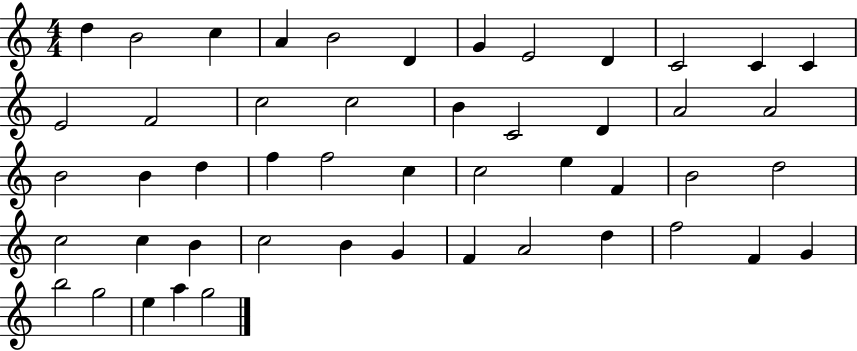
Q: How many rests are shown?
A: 0